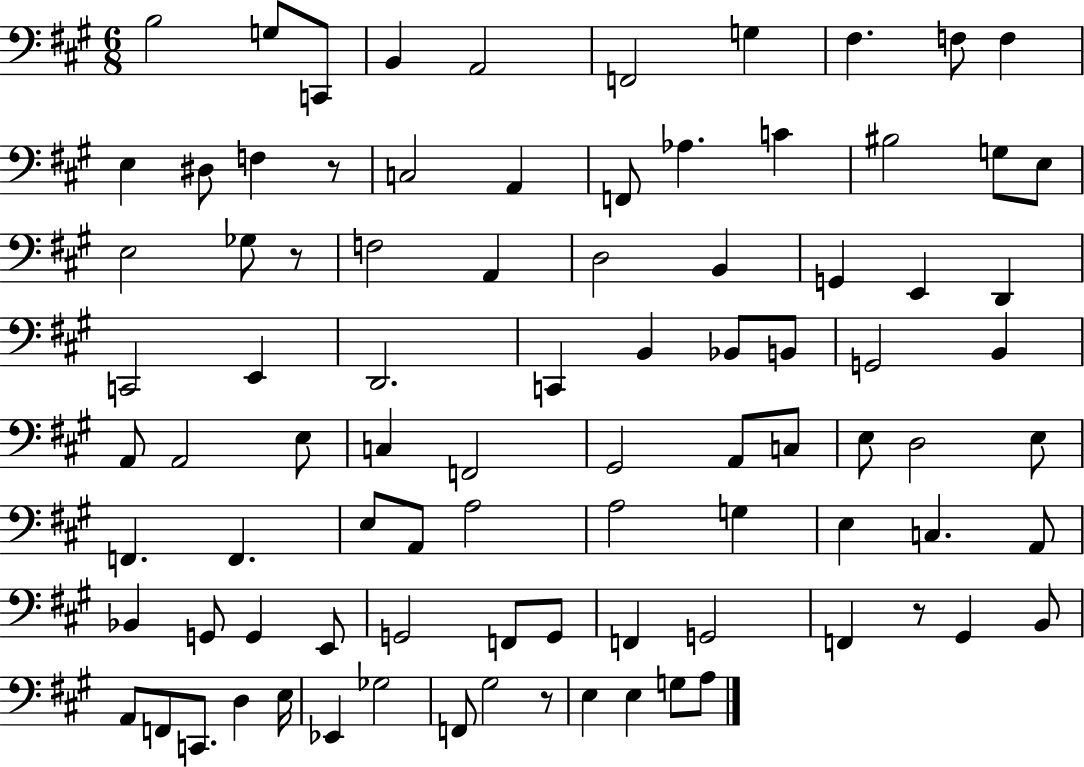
B3/h G3/e C2/e B2/q A2/h F2/h G3/q F#3/q. F3/e F3/q E3/q D#3/e F3/q R/e C3/h A2/q F2/e Ab3/q. C4/q B#3/h G3/e E3/e E3/h Gb3/e R/e F3/h A2/q D3/h B2/q G2/q E2/q D2/q C2/h E2/q D2/h. C2/q B2/q Bb2/e B2/e G2/h B2/q A2/e A2/h E3/e C3/q F2/h G#2/h A2/e C3/e E3/e D3/h E3/e F2/q. F2/q. E3/e A2/e A3/h A3/h G3/q E3/q C3/q. A2/e Bb2/q G2/e G2/q E2/e G2/h F2/e G2/e F2/q G2/h F2/q R/e G#2/q B2/e A2/e F2/e C2/e. D3/q E3/s Eb2/q Gb3/h F2/e G#3/h R/e E3/q E3/q G3/e A3/e